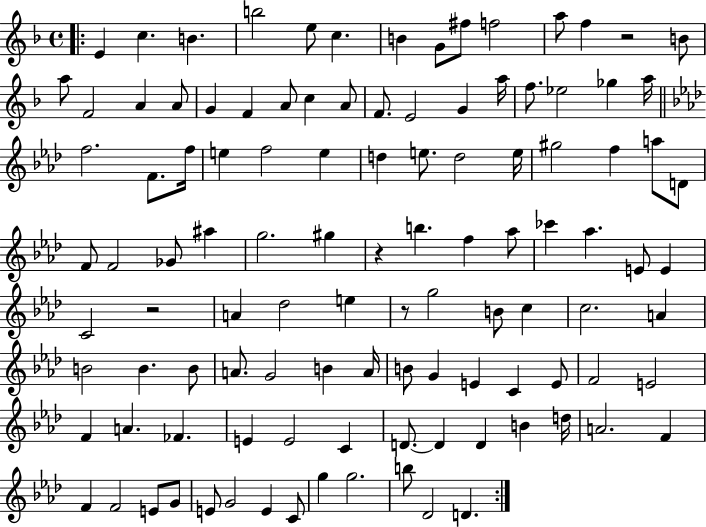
X:1
T:
M:C
L:1/8
K:F
|: E2 c3 =B3 | =b4 e c3 | =B2 G ^f =f4 | a f2 z4 =B |
a F4 A2 A | G2 F2 A c2 A | F3/2 E4 G2 a/2 | f3/2 _e4 _g2 a/2 ||
K:Ab
f6 F3/2 f/2 | =e2 f4 =e2 | =d2 =e3/2 =d4 =e/2 | ^g4 f2 =a =D |
F F4 _G ^a2 | g6 ^g2 | z2 =b3 f2 a | _c'2 a3 =E =E2 |
C4 z4 | =A2 d4 =e2 | z g4 =B c2 | c6 =A2 |
=B4 =B3 =B | =A3/2 G4 =B2 =A/2 | =B G2 =E2 C2 =E | F4 =E4 |
F2 =A3 _F3 | =E2 =E4 C2 | =D3/2- =D2 =D2 =B2 =d/2 | =A6 F2 |
F2 F4 =E G | =E G4 =E2 C | g2 g6 | =b D4 =D3 :|